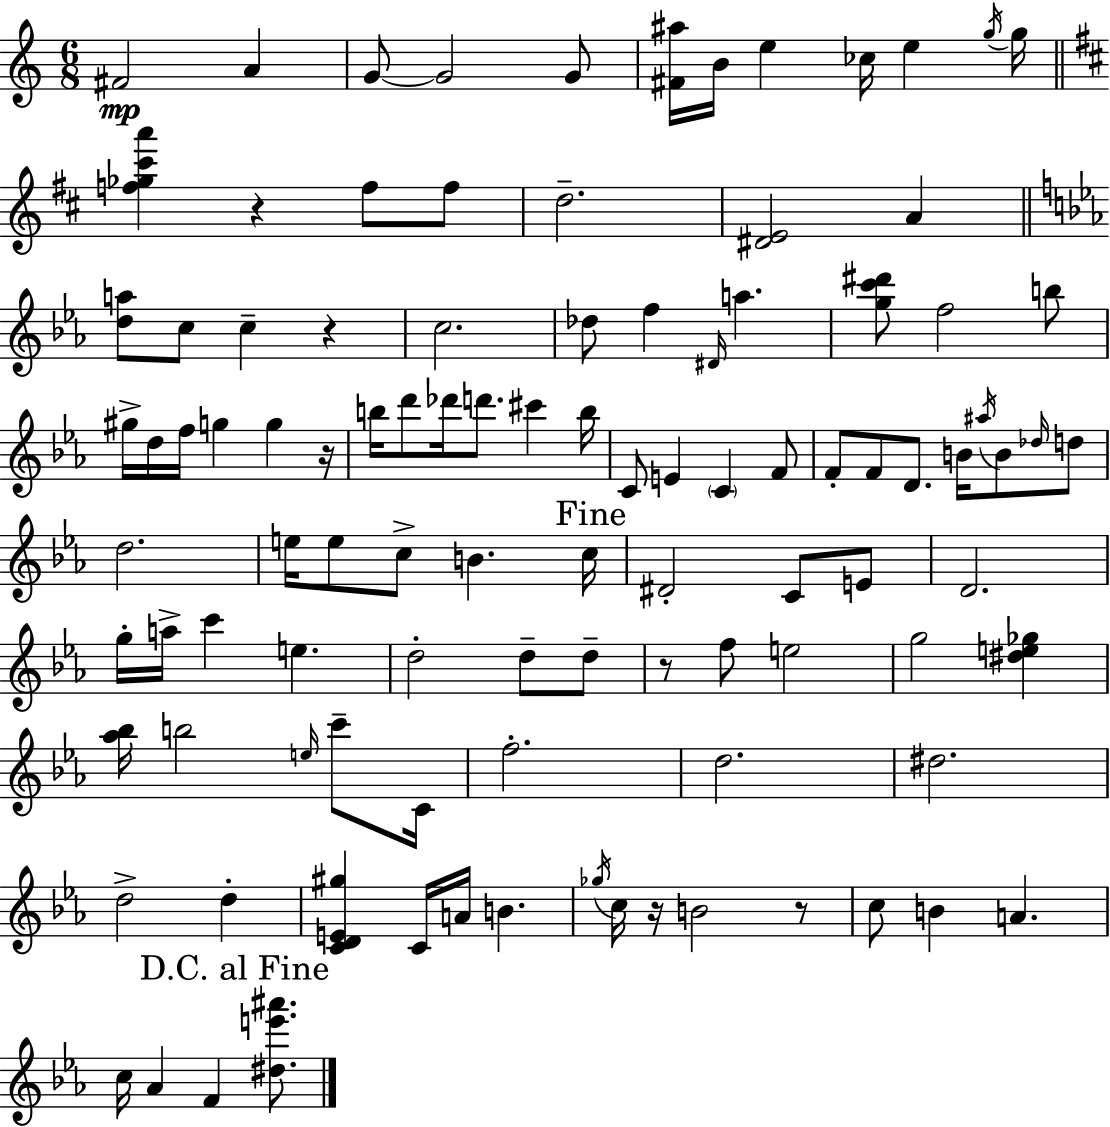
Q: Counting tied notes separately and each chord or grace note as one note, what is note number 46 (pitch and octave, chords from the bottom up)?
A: F4